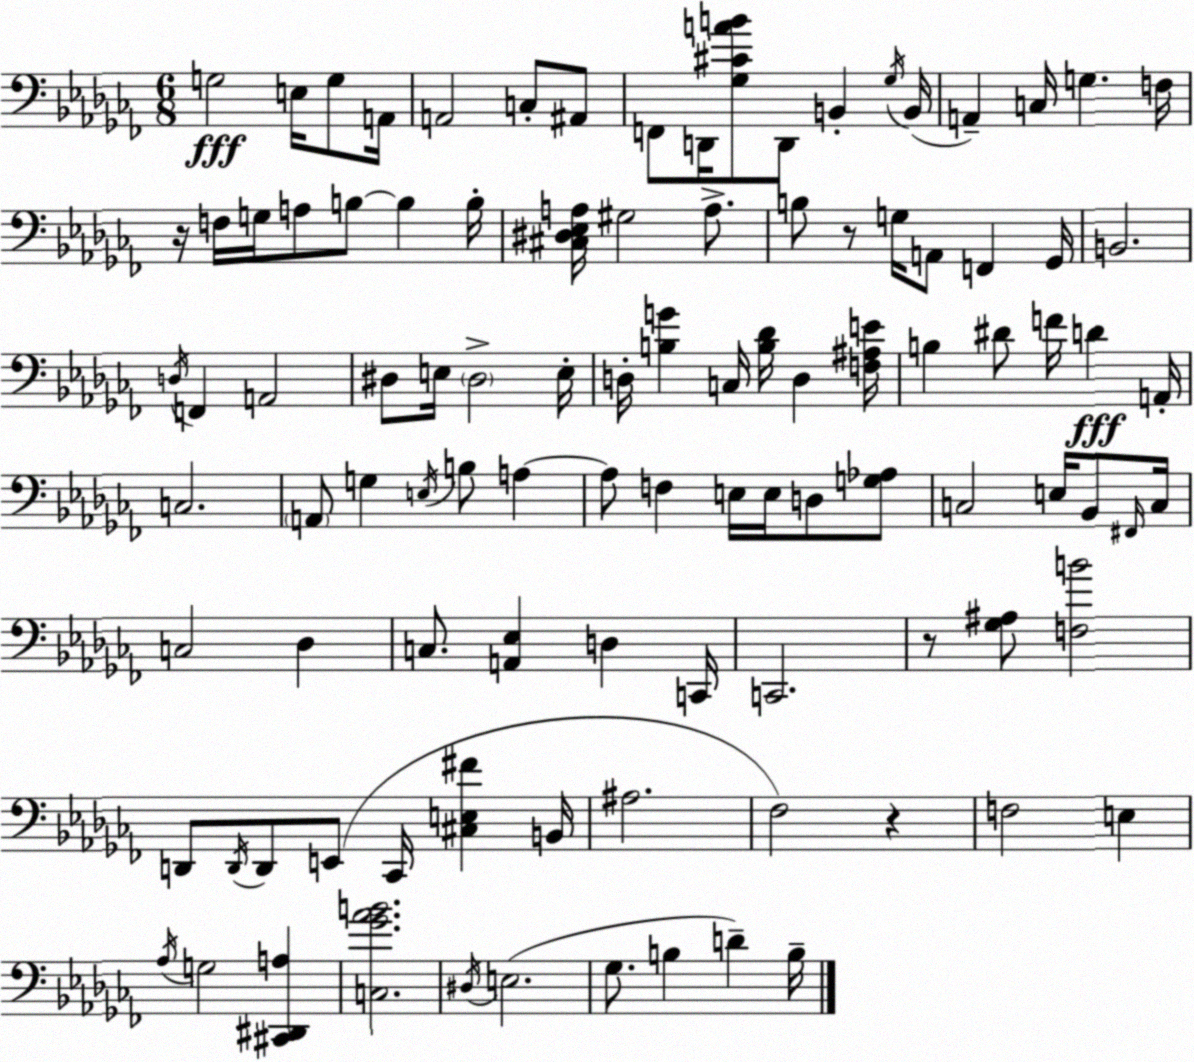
X:1
T:
M:6/8
L:1/8
K:Abm clef=bass
!fff!=G,4 =E,/2 =G, =A,,/2 | =A,,4 .=C, ^A,, | =F,, =D,,/2 [G,^C=A=B] =D,, .=B,,2 {/G,/2} (=B,,/2 | !tenuto!=A,,2) =C,/2 =G,3 =F,/2 |
z/2 =F,/2 =G,/2 =A, =B,- =B,2 .=B,/2 | [^C,^D,E,=A,]/2 ^G,4 !accent!=A,3/2 | =B, z =G,/2 =A,, =F,,2 _G,,/2 | =B,,6 |
{/=D,/2} =F,,2 =A,,4 | ^D, =E,/2 !accent!^D,4 .=E,/2 | .=D,/2 [=B,=G]2 =C,/2 [=B,_D]/2 =D,2 [=F,^A,=E]/2 | =B,2 ^D =F/2 !fff!=D2 .=A,,/2 |
=C,6 | =A,, =G,2 {/=E,/2} =B, =A,2- | =A, =F,2 =E,/2 =E,/2 =D, [=G,_A,] | =C,4 =E,/2 B,, {^F,,/2} =C,/2 |
=C,4 D,2 | =C,3/2 [=A,,E,]2 =D,2 =C,,/2 | =C,,6 | z [G,^A,] [=F,=B]4 |
=D,, {/=D,,/2} =D,, (=E,, C,,/2 [^C,=E,^F]2 =B,,/2 | ^A,6 | F,4) z2 | =F,4 =E,2 |
{/A,/2} =G,4 [^C,,^D,,=A,]2 | [=C,GA=B]6 | {/^D,/2} (=E,6 | G,3/2 =B,2 !tenuto!=D2) !tenuto!=B,/2 |]